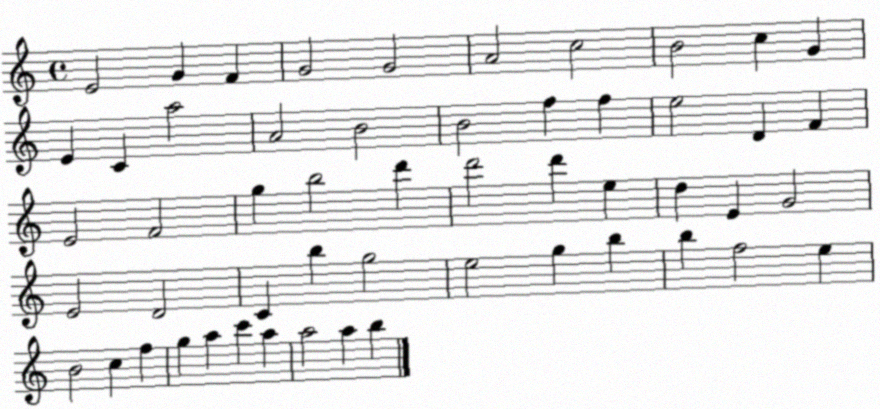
X:1
T:
M:C
L:1/8
K:C
E4 G2 F2 | G4 G4 | A4 c4 | B4 c2 G2 |
E2 C2 a4 | A4 B4 | B4 f2 f2 | e4 D2 F2 |
E4 F4 | g2 b4 d'2 | d'4 d'2 e2 | d2 E2 G4 |
E4 D4 | C2 b2 g4 | e4 g2 b2 | b2 f4 e2 |
B4 c2 f2 | g2 a2 c'2 a2 | a4 a2 b2 |]